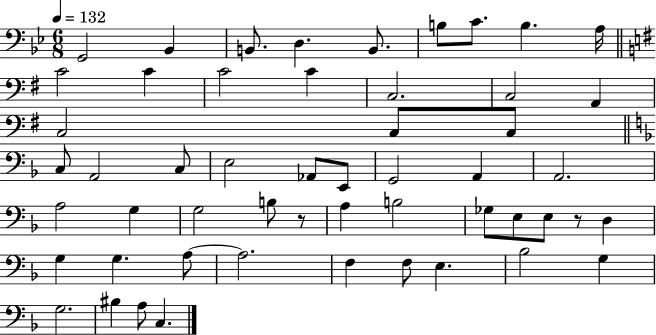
{
  \clef bass
  \numericTimeSignature
  \time 6/8
  \key bes \major
  \tempo 4 = 132
  g,2 bes,4 | b,8. d4. b,8. | b8 c'8. b4. a16 | \bar "||" \break \key e \minor c'2 c'4 | c'2 c'4 | c2. | c2 a,4 | \break c2 c8 c8 | \bar "||" \break \key f \major c8 a,2 c8 | e2 aes,8 e,8 | g,2 a,4 | a,2. | \break a2 g4 | g2 b8 r8 | a4 b2 | ges8 e8 e8 r8 d4 | \break g4 g4. a8~ | a2. | f4 f8 e4. | bes2 g4 | \break g2. | bis4 a8 c4. | \bar "|."
}